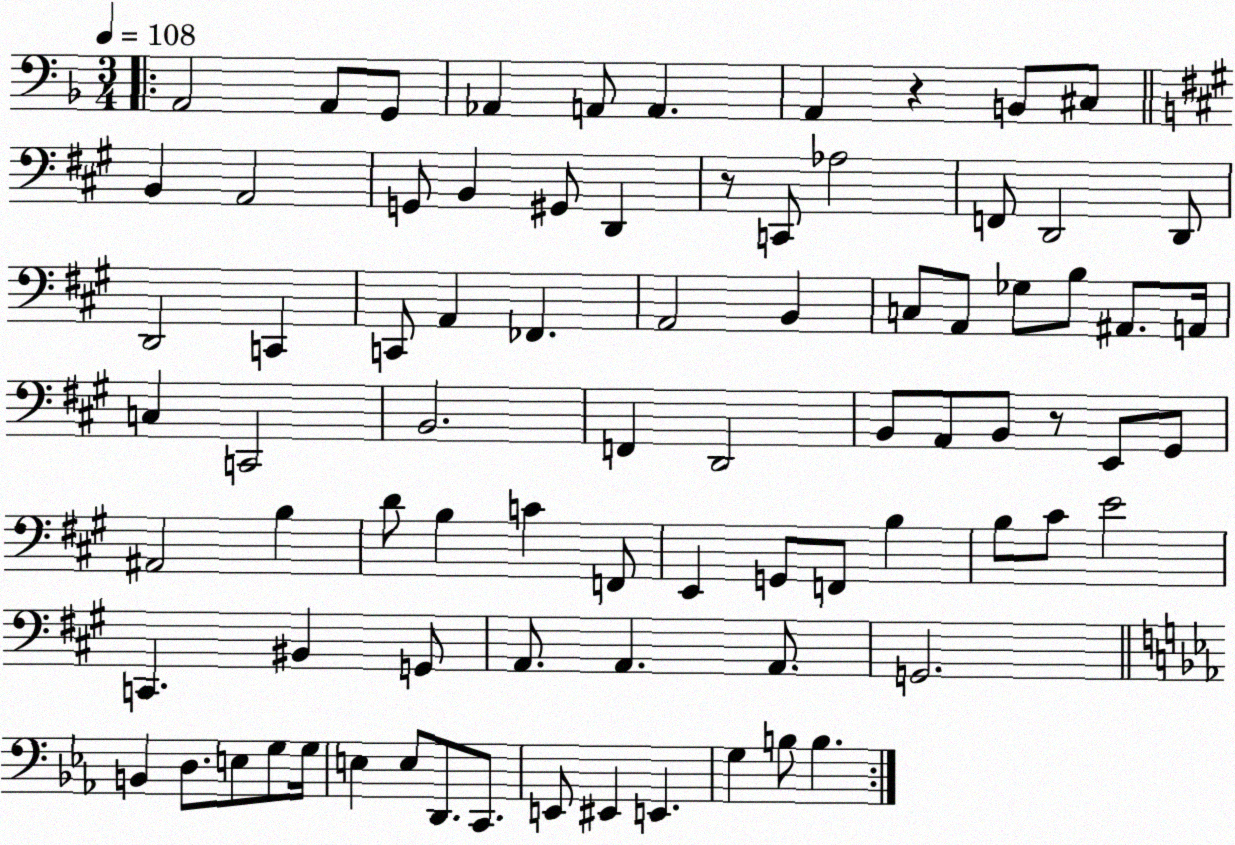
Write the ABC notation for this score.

X:1
T:
M:3/4
L:1/8
Q:1/4=108
K:F clef=bass
|: A,,4 A,, G,, | _A,,2 =A,, =A,,3 | A,,2 z2 =B,, ^C, ||
K:A clef=bass
B,,2 A,,4 | =G,, B,,2 ^G,, D,,2 | z =C,, _A,4 | =F,, D,,4 D,, |
D,,4 =C,,2 | =C,, A,,2 _F,,3 | A,,4 B,,2 | =C, A,, _G, B, ^A,,3/2 =A,,/2 |
=C,2 =C,,4 | B,,6 | =F,,2 D,,4 | B,, A,, B,, z E,, G,, |
^A,,4 B,2 | D B,2 =C2 =F,, | E,,2 =G,, =F,, B,2 | B, C E4 |
=C,,3 ^B,,2 =G,, | A,,3/2 A,,3 A,,3/2 | =G,,6 ||
K:Cm clef=bass
=B,,2 D,3/2 =E, G, G,/2 | =E,2 =E, D,,3/2 C,,3/2 | =E,, ^E,,2 =E,,3 | G,2 =B, =B,3 :|